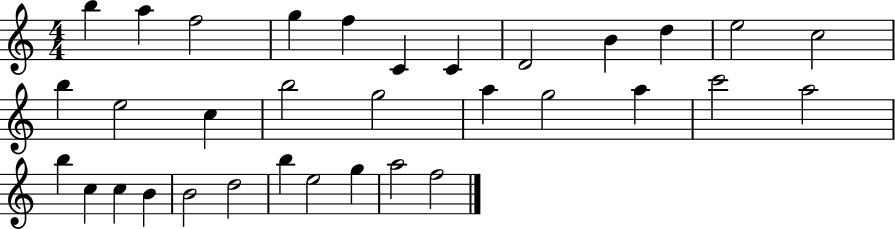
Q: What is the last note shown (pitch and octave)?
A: F5